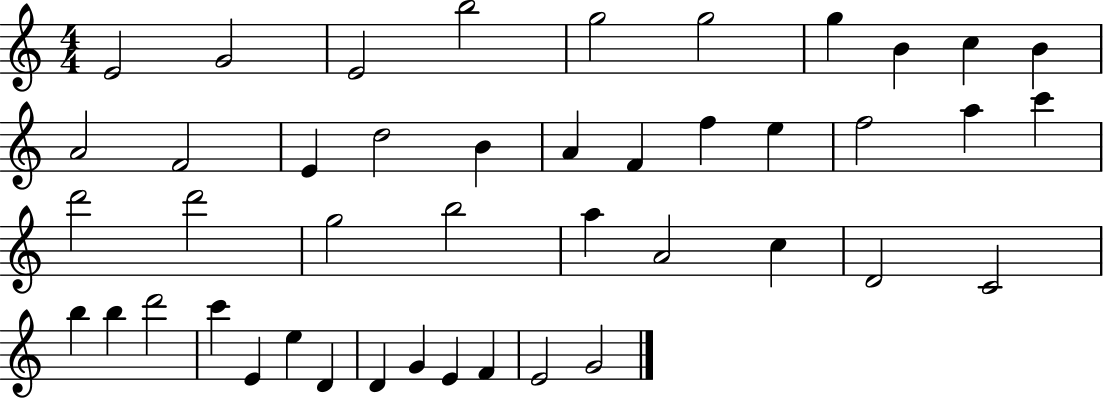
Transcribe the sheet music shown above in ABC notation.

X:1
T:
M:4/4
L:1/8
K:C
E4 G4 | E4 b4 | g4 g4 | g2 B2 c2 B2 |
A4 F4 | E2 d4 B2 | A2 F2 f2 e2 | f4 a2 c'2 |
d'4 d'4 | g4 b4 | a2 A4 c2 | D4 C4 |
b2 b2 d'4 | c'2 E2 e2 D2 | D2 G2 E2 F2 | E4 G4 |]